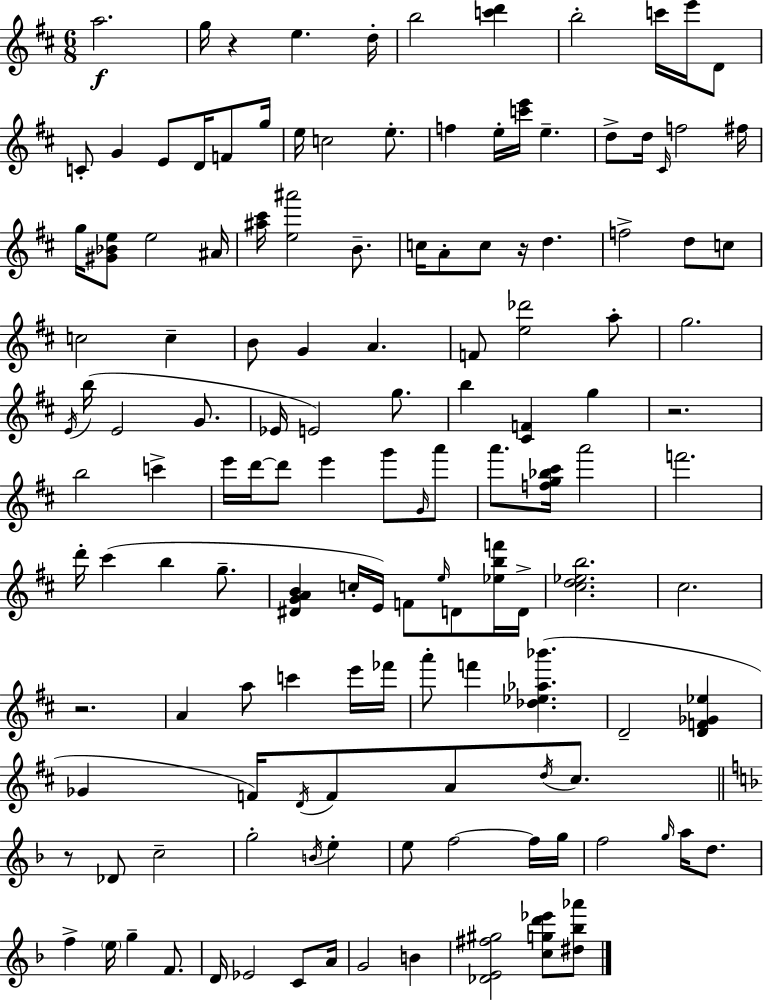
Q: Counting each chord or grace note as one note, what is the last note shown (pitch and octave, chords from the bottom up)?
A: [D#5,Bb5,Ab6]